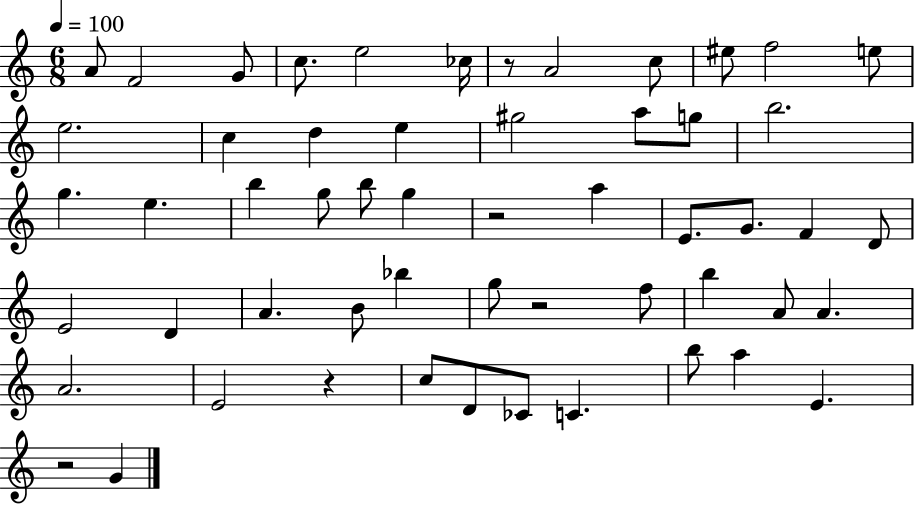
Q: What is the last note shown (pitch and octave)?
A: G4